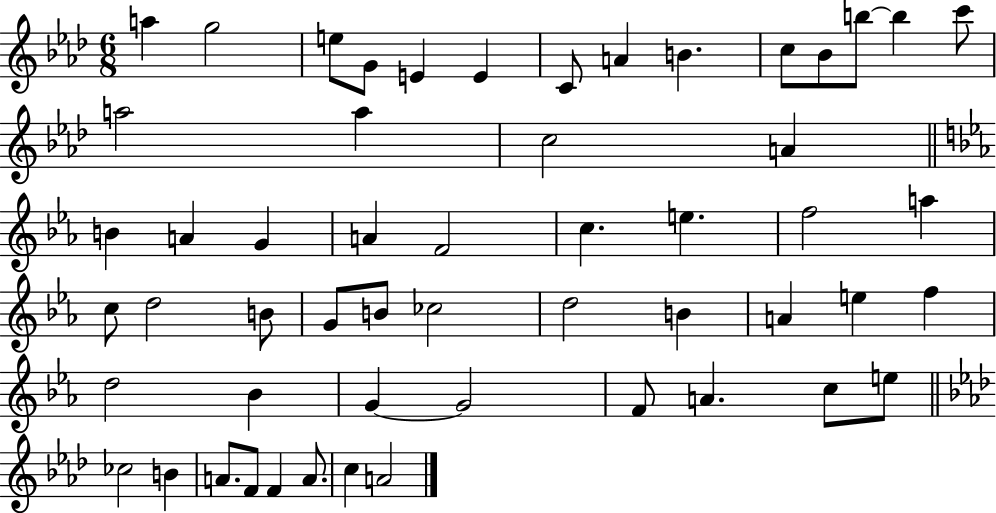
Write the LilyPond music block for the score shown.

{
  \clef treble
  \numericTimeSignature
  \time 6/8
  \key aes \major
  a''4 g''2 | e''8 g'8 e'4 e'4 | c'8 a'4 b'4. | c''8 bes'8 b''8~ b''4 c'''8 | \break a''2 a''4 | c''2 a'4 | \bar "||" \break \key c \minor b'4 a'4 g'4 | a'4 f'2 | c''4. e''4. | f''2 a''4 | \break c''8 d''2 b'8 | g'8 b'8 ces''2 | d''2 b'4 | a'4 e''4 f''4 | \break d''2 bes'4 | g'4~ g'2 | f'8 a'4. c''8 e''8 | \bar "||" \break \key aes \major ces''2 b'4 | a'8. f'8 f'4 a'8. | c''4 a'2 | \bar "|."
}